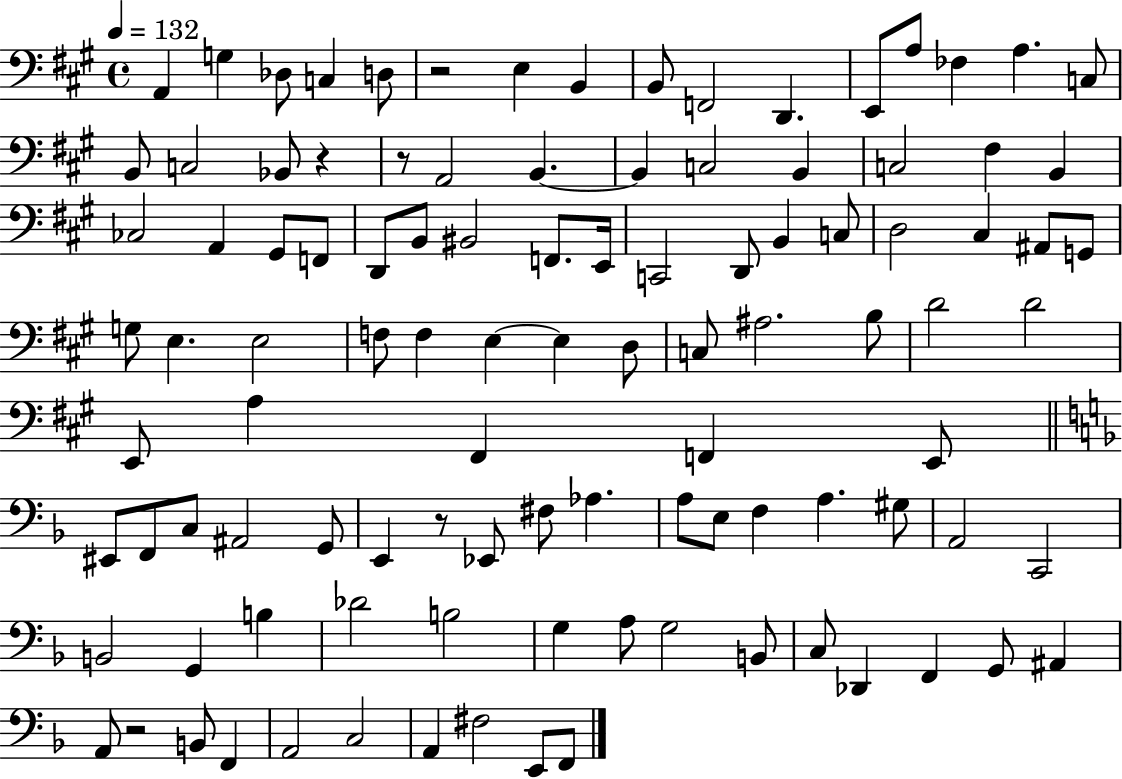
{
  \clef bass
  \time 4/4
  \defaultTimeSignature
  \key a \major
  \tempo 4 = 132
  a,4 g4 des8 c4 d8 | r2 e4 b,4 | b,8 f,2 d,4. | e,8 a8 fes4 a4. c8 | \break b,8 c2 bes,8 r4 | r8 a,2 b,4.~ | b,4 c2 b,4 | c2 fis4 b,4 | \break ces2 a,4 gis,8 f,8 | d,8 b,8 bis,2 f,8. e,16 | c,2 d,8 b,4 c8 | d2 cis4 ais,8 g,8 | \break g8 e4. e2 | f8 f4 e4~ e4 d8 | c8 ais2. b8 | d'2 d'2 | \break e,8 a4 fis,4 f,4 e,8 | \bar "||" \break \key f \major eis,8 f,8 c8 ais,2 g,8 | e,4 r8 ees,8 fis8 aes4. | a8 e8 f4 a4. gis8 | a,2 c,2 | \break b,2 g,4 b4 | des'2 b2 | g4 a8 g2 b,8 | c8 des,4 f,4 g,8 ais,4 | \break a,8 r2 b,8 f,4 | a,2 c2 | a,4 fis2 e,8 f,8 | \bar "|."
}